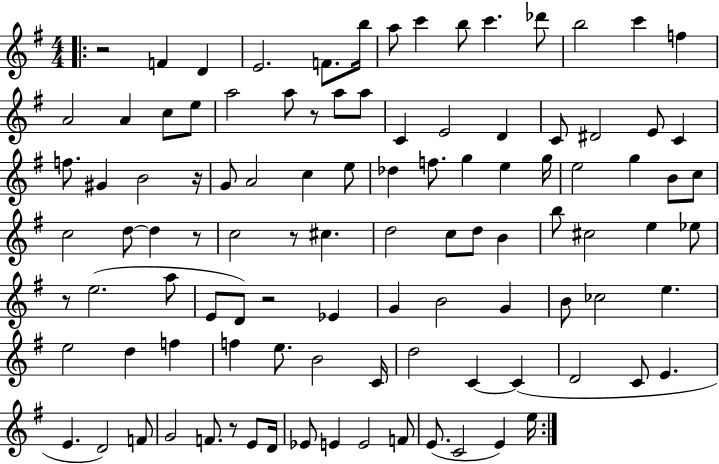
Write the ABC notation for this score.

X:1
T:
M:4/4
L:1/8
K:G
|: z4 =F2 D2 | E6 =F3/2 b/2 | a c'2 b c'3 _d' | b4 c'2 =f2 |
A4 A2 c e | a4 a z a a | C2 E4 D2 | C ^D4 E C2 |
=f3/2 ^G2 B4 z/2 | G A4 c2 e | _d2 =f3/2 g2 e2 g/2 | e4 g2 B c |
c4 d- d2 z | c4 z ^c3 | d4 c d B2 | b ^c4 e2 _e |
z (e6 a | E D) z4 _E2 | G2 B4 G2 | B _c4 e3 |
e4 d2 =f2 | =f2 e3/2 B4 C/2 | d4 C2- (C2 | D4 C E3 |
E3 D4) =F | G4 =F3/2 z E D/2 | _E =E2 =E4 =F | (E3/2 C4 E2) e/2 :|